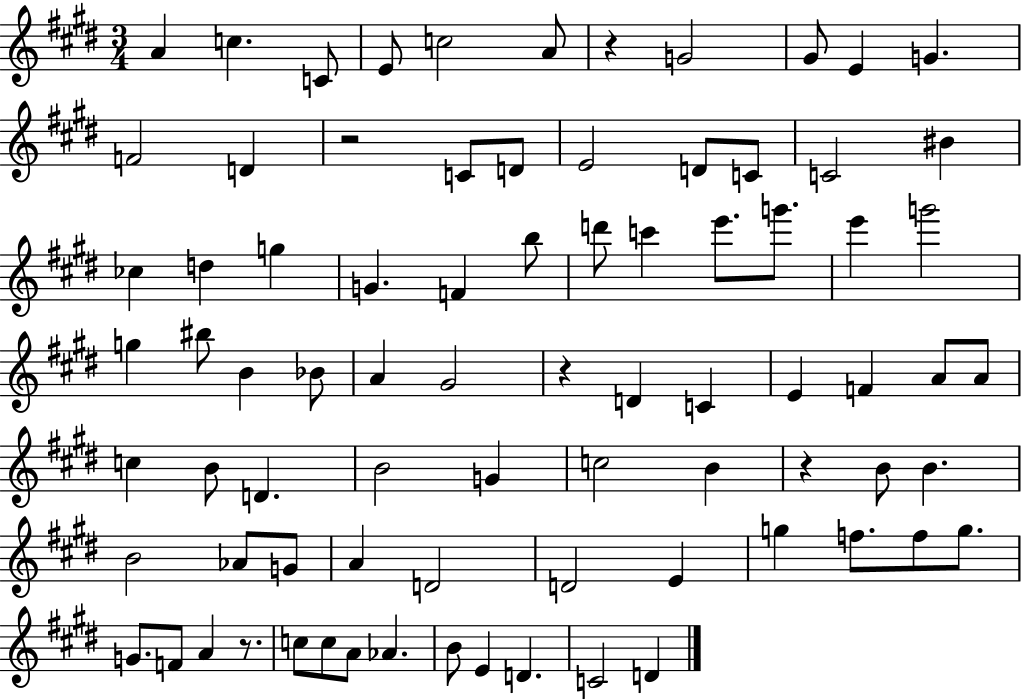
X:1
T:
M:3/4
L:1/8
K:E
A2 =c3 =C | E =c4 A | z2 =G4 | G E2 =G3 |
=F4 =D2 | z4 =C =D | E4 =D =C | =C4 ^B2 |
_c2 =d2 =g2 | =G3 =F2 b | =d' =c'2 e'3/2 =g'3/2 | e'2 =g'4 |
=g2 ^b =B2 _B | A2 G4 | z2 =D2 =C2 | E2 =F2 A A |
=c2 B =D3 | B4 =G2 | =c4 B2 | z2 B B3 |
B4 _A =G | A2 =D4 | =D4 E2 | =g2 =f3/2 =f =g3/2 |
=G3/2 =F A2 z3/2 | =c =c A _A3 | B E2 =D3 | =C4 =D2 |]